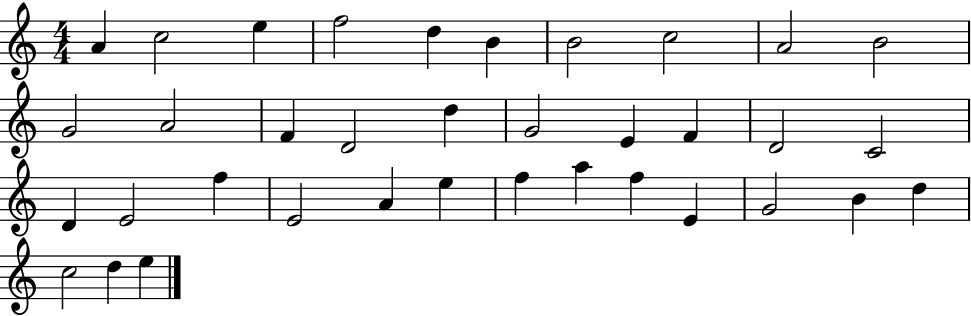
X:1
T:
M:4/4
L:1/8
K:C
A2 c4 e2 | f4 d2 B2 | B4 c4 | A4 B4 |
G4 A4 | F2 D4 d2 | G4 E2 F2 | D4 C4 |
D2 E4 f2 | E4 A2 e2 | f2 a2 f2 E2 | G4 B2 d2 |
c4 d2 e2 |]